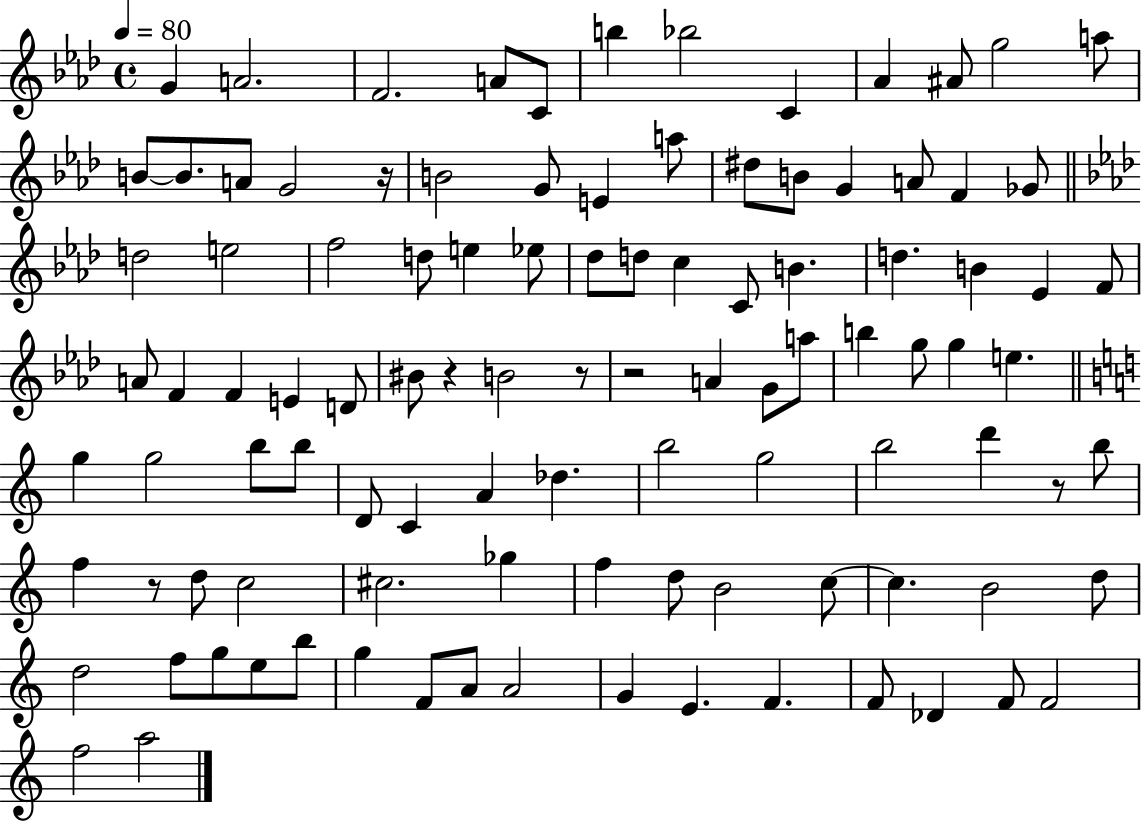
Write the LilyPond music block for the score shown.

{
  \clef treble
  \time 4/4
  \defaultTimeSignature
  \key aes \major
  \tempo 4 = 80
  g'4 a'2. | f'2. a'8 c'8 | b''4 bes''2 c'4 | aes'4 ais'8 g''2 a''8 | \break b'8~ b'8. a'8 g'2 r16 | b'2 g'8 e'4 a''8 | dis''8 b'8 g'4 a'8 f'4 ges'8 | \bar "||" \break \key aes \major d''2 e''2 | f''2 d''8 e''4 ees''8 | des''8 d''8 c''4 c'8 b'4. | d''4. b'4 ees'4 f'8 | \break a'8 f'4 f'4 e'4 d'8 | bis'8 r4 b'2 r8 | r2 a'4 g'8 a''8 | b''4 g''8 g''4 e''4. | \break \bar "||" \break \key c \major g''4 g''2 b''8 b''8 | d'8 c'4 a'4 des''4. | b''2 g''2 | b''2 d'''4 r8 b''8 | \break f''4 r8 d''8 c''2 | cis''2. ges''4 | f''4 d''8 b'2 c''8~ | c''4. b'2 d''8 | \break d''2 f''8 g''8 e''8 b''8 | g''4 f'8 a'8 a'2 | g'4 e'4. f'4. | f'8 des'4 f'8 f'2 | \break f''2 a''2 | \bar "|."
}